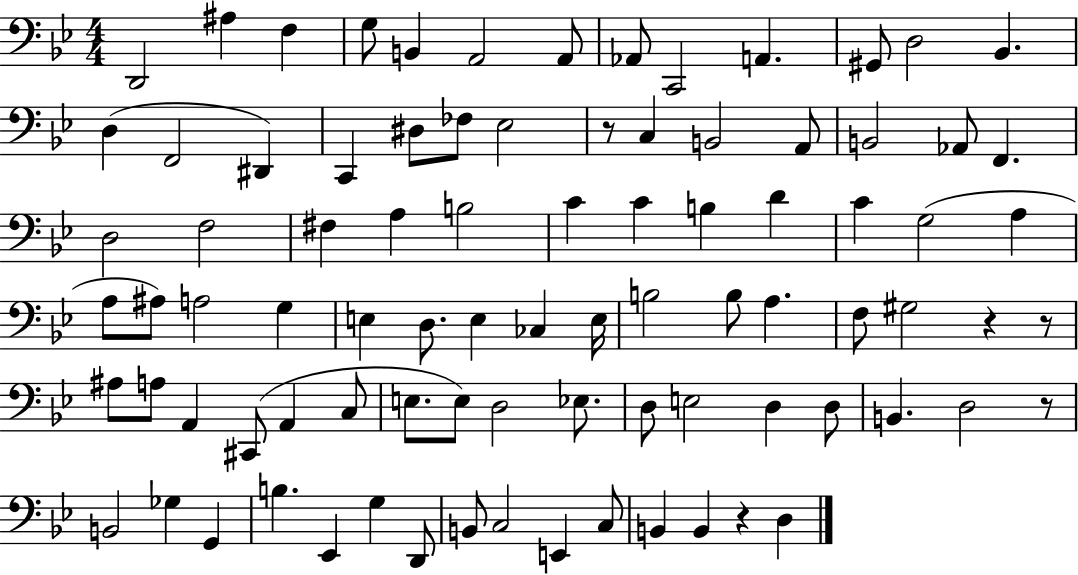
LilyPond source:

{
  \clef bass
  \numericTimeSignature
  \time 4/4
  \key bes \major
  d,2 ais4 f4 | g8 b,4 a,2 a,8 | aes,8 c,2 a,4. | gis,8 d2 bes,4. | \break d4( f,2 dis,4) | c,4 dis8 fes8 ees2 | r8 c4 b,2 a,8 | b,2 aes,8 f,4. | \break d2 f2 | fis4 a4 b2 | c'4 c'4 b4 d'4 | c'4 g2( a4 | \break a8 ais8) a2 g4 | e4 d8. e4 ces4 e16 | b2 b8 a4. | f8 gis2 r4 r8 | \break ais8 a8 a,4 cis,8( a,4 c8 | e8. e8) d2 ees8. | d8 e2 d4 d8 | b,4. d2 r8 | \break b,2 ges4 g,4 | b4. ees,4 g4 d,8 | b,8 c2 e,4 c8 | b,4 b,4 r4 d4 | \break \bar "|."
}